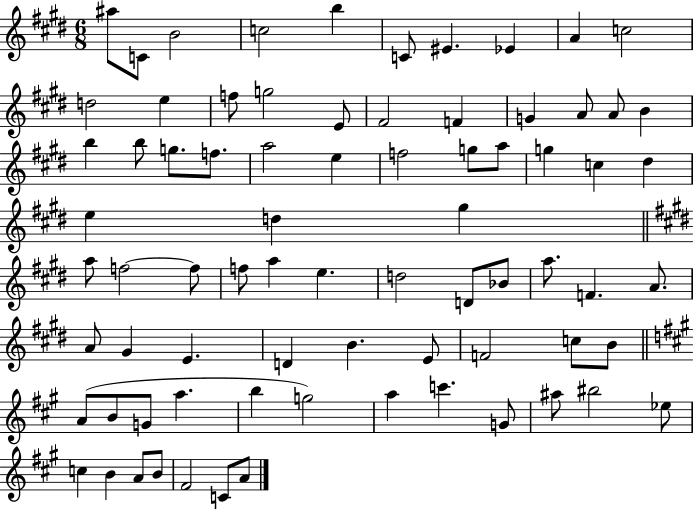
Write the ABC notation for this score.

X:1
T:
M:6/8
L:1/8
K:E
^a =C B4 | =c4 b2 | =C ^E3 _E2 | A2 =c4 |
=d4 e2 | =f =g4 E | F4 =F2 | =G2 A A B2 |
b2 b =g3/2 =f3/2 | a4 e2 | =f4 =g a | =g2 =c2 d2 |
e2 =d2 g2 ||
K:E
a =f4- =f | =f a2 e3 | =d4 =D _B | a3/2 =F3 A3/2 |
A G2 E3 | =D2 B3 E | =F4 =c B ||
K:A
(A B =G a3 | b2 =g4) | a2 =c'3 =G | ^a ^b4 _e |
=c2 B2 A B | F4 =C A |]